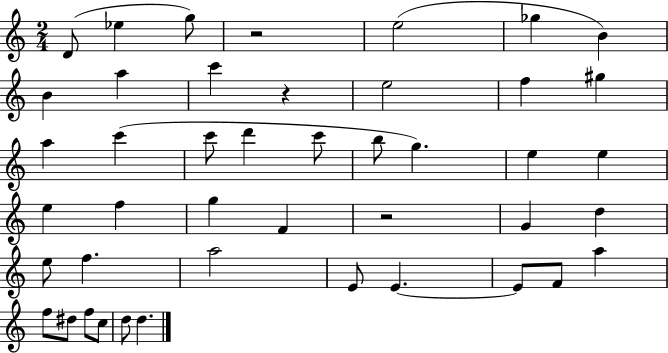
D4/e Eb5/q G5/e R/h E5/h Gb5/q B4/q B4/q A5/q C6/q R/q E5/h F5/q G#5/q A5/q C6/q C6/e D6/q C6/e B5/e G5/q. E5/q E5/q E5/q F5/q G5/q F4/q R/h G4/q D5/q E5/e F5/q. A5/h E4/e E4/q. E4/e F4/e A5/q F5/e D#5/e F5/e C5/e D5/e D5/q.